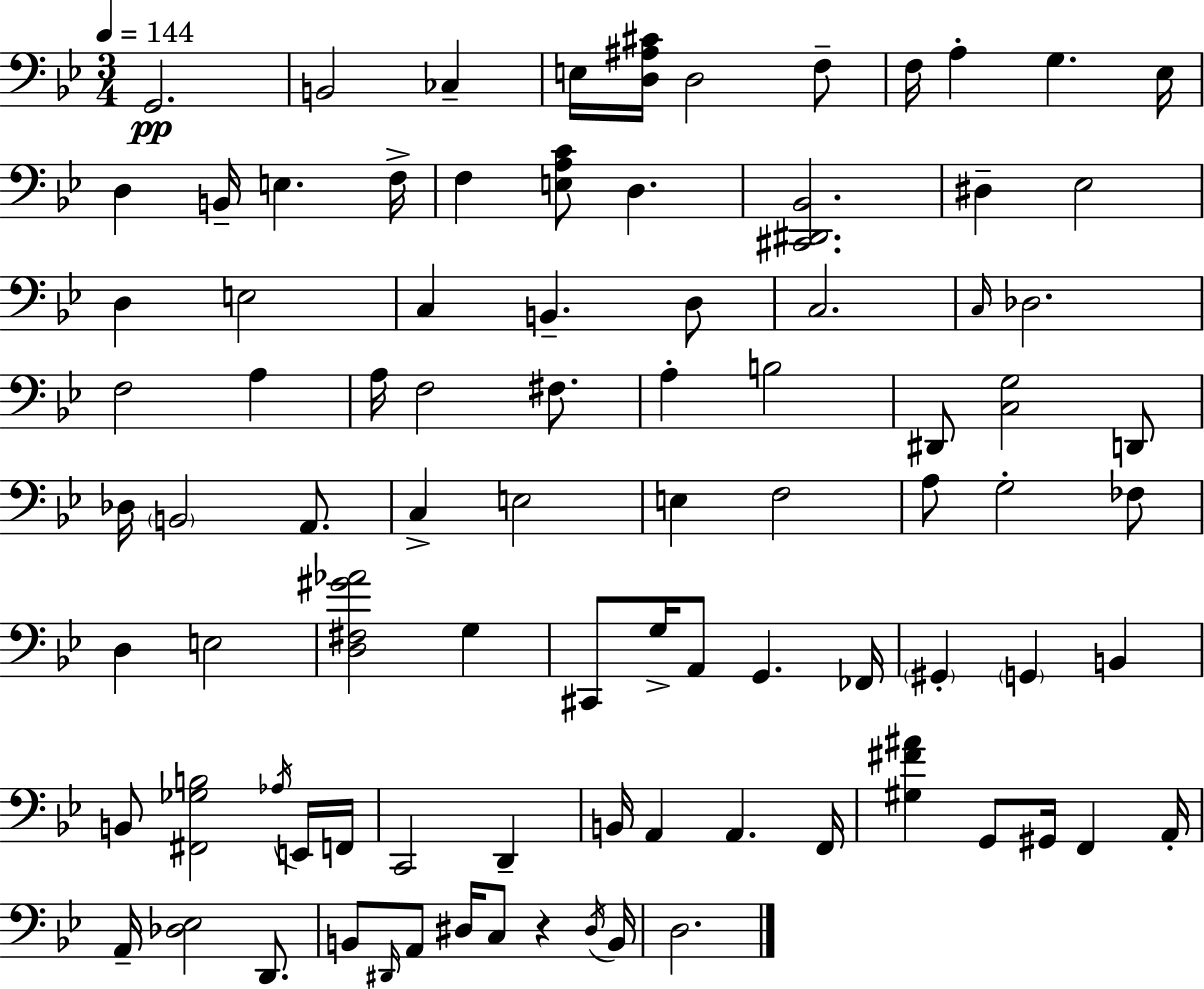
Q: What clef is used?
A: bass